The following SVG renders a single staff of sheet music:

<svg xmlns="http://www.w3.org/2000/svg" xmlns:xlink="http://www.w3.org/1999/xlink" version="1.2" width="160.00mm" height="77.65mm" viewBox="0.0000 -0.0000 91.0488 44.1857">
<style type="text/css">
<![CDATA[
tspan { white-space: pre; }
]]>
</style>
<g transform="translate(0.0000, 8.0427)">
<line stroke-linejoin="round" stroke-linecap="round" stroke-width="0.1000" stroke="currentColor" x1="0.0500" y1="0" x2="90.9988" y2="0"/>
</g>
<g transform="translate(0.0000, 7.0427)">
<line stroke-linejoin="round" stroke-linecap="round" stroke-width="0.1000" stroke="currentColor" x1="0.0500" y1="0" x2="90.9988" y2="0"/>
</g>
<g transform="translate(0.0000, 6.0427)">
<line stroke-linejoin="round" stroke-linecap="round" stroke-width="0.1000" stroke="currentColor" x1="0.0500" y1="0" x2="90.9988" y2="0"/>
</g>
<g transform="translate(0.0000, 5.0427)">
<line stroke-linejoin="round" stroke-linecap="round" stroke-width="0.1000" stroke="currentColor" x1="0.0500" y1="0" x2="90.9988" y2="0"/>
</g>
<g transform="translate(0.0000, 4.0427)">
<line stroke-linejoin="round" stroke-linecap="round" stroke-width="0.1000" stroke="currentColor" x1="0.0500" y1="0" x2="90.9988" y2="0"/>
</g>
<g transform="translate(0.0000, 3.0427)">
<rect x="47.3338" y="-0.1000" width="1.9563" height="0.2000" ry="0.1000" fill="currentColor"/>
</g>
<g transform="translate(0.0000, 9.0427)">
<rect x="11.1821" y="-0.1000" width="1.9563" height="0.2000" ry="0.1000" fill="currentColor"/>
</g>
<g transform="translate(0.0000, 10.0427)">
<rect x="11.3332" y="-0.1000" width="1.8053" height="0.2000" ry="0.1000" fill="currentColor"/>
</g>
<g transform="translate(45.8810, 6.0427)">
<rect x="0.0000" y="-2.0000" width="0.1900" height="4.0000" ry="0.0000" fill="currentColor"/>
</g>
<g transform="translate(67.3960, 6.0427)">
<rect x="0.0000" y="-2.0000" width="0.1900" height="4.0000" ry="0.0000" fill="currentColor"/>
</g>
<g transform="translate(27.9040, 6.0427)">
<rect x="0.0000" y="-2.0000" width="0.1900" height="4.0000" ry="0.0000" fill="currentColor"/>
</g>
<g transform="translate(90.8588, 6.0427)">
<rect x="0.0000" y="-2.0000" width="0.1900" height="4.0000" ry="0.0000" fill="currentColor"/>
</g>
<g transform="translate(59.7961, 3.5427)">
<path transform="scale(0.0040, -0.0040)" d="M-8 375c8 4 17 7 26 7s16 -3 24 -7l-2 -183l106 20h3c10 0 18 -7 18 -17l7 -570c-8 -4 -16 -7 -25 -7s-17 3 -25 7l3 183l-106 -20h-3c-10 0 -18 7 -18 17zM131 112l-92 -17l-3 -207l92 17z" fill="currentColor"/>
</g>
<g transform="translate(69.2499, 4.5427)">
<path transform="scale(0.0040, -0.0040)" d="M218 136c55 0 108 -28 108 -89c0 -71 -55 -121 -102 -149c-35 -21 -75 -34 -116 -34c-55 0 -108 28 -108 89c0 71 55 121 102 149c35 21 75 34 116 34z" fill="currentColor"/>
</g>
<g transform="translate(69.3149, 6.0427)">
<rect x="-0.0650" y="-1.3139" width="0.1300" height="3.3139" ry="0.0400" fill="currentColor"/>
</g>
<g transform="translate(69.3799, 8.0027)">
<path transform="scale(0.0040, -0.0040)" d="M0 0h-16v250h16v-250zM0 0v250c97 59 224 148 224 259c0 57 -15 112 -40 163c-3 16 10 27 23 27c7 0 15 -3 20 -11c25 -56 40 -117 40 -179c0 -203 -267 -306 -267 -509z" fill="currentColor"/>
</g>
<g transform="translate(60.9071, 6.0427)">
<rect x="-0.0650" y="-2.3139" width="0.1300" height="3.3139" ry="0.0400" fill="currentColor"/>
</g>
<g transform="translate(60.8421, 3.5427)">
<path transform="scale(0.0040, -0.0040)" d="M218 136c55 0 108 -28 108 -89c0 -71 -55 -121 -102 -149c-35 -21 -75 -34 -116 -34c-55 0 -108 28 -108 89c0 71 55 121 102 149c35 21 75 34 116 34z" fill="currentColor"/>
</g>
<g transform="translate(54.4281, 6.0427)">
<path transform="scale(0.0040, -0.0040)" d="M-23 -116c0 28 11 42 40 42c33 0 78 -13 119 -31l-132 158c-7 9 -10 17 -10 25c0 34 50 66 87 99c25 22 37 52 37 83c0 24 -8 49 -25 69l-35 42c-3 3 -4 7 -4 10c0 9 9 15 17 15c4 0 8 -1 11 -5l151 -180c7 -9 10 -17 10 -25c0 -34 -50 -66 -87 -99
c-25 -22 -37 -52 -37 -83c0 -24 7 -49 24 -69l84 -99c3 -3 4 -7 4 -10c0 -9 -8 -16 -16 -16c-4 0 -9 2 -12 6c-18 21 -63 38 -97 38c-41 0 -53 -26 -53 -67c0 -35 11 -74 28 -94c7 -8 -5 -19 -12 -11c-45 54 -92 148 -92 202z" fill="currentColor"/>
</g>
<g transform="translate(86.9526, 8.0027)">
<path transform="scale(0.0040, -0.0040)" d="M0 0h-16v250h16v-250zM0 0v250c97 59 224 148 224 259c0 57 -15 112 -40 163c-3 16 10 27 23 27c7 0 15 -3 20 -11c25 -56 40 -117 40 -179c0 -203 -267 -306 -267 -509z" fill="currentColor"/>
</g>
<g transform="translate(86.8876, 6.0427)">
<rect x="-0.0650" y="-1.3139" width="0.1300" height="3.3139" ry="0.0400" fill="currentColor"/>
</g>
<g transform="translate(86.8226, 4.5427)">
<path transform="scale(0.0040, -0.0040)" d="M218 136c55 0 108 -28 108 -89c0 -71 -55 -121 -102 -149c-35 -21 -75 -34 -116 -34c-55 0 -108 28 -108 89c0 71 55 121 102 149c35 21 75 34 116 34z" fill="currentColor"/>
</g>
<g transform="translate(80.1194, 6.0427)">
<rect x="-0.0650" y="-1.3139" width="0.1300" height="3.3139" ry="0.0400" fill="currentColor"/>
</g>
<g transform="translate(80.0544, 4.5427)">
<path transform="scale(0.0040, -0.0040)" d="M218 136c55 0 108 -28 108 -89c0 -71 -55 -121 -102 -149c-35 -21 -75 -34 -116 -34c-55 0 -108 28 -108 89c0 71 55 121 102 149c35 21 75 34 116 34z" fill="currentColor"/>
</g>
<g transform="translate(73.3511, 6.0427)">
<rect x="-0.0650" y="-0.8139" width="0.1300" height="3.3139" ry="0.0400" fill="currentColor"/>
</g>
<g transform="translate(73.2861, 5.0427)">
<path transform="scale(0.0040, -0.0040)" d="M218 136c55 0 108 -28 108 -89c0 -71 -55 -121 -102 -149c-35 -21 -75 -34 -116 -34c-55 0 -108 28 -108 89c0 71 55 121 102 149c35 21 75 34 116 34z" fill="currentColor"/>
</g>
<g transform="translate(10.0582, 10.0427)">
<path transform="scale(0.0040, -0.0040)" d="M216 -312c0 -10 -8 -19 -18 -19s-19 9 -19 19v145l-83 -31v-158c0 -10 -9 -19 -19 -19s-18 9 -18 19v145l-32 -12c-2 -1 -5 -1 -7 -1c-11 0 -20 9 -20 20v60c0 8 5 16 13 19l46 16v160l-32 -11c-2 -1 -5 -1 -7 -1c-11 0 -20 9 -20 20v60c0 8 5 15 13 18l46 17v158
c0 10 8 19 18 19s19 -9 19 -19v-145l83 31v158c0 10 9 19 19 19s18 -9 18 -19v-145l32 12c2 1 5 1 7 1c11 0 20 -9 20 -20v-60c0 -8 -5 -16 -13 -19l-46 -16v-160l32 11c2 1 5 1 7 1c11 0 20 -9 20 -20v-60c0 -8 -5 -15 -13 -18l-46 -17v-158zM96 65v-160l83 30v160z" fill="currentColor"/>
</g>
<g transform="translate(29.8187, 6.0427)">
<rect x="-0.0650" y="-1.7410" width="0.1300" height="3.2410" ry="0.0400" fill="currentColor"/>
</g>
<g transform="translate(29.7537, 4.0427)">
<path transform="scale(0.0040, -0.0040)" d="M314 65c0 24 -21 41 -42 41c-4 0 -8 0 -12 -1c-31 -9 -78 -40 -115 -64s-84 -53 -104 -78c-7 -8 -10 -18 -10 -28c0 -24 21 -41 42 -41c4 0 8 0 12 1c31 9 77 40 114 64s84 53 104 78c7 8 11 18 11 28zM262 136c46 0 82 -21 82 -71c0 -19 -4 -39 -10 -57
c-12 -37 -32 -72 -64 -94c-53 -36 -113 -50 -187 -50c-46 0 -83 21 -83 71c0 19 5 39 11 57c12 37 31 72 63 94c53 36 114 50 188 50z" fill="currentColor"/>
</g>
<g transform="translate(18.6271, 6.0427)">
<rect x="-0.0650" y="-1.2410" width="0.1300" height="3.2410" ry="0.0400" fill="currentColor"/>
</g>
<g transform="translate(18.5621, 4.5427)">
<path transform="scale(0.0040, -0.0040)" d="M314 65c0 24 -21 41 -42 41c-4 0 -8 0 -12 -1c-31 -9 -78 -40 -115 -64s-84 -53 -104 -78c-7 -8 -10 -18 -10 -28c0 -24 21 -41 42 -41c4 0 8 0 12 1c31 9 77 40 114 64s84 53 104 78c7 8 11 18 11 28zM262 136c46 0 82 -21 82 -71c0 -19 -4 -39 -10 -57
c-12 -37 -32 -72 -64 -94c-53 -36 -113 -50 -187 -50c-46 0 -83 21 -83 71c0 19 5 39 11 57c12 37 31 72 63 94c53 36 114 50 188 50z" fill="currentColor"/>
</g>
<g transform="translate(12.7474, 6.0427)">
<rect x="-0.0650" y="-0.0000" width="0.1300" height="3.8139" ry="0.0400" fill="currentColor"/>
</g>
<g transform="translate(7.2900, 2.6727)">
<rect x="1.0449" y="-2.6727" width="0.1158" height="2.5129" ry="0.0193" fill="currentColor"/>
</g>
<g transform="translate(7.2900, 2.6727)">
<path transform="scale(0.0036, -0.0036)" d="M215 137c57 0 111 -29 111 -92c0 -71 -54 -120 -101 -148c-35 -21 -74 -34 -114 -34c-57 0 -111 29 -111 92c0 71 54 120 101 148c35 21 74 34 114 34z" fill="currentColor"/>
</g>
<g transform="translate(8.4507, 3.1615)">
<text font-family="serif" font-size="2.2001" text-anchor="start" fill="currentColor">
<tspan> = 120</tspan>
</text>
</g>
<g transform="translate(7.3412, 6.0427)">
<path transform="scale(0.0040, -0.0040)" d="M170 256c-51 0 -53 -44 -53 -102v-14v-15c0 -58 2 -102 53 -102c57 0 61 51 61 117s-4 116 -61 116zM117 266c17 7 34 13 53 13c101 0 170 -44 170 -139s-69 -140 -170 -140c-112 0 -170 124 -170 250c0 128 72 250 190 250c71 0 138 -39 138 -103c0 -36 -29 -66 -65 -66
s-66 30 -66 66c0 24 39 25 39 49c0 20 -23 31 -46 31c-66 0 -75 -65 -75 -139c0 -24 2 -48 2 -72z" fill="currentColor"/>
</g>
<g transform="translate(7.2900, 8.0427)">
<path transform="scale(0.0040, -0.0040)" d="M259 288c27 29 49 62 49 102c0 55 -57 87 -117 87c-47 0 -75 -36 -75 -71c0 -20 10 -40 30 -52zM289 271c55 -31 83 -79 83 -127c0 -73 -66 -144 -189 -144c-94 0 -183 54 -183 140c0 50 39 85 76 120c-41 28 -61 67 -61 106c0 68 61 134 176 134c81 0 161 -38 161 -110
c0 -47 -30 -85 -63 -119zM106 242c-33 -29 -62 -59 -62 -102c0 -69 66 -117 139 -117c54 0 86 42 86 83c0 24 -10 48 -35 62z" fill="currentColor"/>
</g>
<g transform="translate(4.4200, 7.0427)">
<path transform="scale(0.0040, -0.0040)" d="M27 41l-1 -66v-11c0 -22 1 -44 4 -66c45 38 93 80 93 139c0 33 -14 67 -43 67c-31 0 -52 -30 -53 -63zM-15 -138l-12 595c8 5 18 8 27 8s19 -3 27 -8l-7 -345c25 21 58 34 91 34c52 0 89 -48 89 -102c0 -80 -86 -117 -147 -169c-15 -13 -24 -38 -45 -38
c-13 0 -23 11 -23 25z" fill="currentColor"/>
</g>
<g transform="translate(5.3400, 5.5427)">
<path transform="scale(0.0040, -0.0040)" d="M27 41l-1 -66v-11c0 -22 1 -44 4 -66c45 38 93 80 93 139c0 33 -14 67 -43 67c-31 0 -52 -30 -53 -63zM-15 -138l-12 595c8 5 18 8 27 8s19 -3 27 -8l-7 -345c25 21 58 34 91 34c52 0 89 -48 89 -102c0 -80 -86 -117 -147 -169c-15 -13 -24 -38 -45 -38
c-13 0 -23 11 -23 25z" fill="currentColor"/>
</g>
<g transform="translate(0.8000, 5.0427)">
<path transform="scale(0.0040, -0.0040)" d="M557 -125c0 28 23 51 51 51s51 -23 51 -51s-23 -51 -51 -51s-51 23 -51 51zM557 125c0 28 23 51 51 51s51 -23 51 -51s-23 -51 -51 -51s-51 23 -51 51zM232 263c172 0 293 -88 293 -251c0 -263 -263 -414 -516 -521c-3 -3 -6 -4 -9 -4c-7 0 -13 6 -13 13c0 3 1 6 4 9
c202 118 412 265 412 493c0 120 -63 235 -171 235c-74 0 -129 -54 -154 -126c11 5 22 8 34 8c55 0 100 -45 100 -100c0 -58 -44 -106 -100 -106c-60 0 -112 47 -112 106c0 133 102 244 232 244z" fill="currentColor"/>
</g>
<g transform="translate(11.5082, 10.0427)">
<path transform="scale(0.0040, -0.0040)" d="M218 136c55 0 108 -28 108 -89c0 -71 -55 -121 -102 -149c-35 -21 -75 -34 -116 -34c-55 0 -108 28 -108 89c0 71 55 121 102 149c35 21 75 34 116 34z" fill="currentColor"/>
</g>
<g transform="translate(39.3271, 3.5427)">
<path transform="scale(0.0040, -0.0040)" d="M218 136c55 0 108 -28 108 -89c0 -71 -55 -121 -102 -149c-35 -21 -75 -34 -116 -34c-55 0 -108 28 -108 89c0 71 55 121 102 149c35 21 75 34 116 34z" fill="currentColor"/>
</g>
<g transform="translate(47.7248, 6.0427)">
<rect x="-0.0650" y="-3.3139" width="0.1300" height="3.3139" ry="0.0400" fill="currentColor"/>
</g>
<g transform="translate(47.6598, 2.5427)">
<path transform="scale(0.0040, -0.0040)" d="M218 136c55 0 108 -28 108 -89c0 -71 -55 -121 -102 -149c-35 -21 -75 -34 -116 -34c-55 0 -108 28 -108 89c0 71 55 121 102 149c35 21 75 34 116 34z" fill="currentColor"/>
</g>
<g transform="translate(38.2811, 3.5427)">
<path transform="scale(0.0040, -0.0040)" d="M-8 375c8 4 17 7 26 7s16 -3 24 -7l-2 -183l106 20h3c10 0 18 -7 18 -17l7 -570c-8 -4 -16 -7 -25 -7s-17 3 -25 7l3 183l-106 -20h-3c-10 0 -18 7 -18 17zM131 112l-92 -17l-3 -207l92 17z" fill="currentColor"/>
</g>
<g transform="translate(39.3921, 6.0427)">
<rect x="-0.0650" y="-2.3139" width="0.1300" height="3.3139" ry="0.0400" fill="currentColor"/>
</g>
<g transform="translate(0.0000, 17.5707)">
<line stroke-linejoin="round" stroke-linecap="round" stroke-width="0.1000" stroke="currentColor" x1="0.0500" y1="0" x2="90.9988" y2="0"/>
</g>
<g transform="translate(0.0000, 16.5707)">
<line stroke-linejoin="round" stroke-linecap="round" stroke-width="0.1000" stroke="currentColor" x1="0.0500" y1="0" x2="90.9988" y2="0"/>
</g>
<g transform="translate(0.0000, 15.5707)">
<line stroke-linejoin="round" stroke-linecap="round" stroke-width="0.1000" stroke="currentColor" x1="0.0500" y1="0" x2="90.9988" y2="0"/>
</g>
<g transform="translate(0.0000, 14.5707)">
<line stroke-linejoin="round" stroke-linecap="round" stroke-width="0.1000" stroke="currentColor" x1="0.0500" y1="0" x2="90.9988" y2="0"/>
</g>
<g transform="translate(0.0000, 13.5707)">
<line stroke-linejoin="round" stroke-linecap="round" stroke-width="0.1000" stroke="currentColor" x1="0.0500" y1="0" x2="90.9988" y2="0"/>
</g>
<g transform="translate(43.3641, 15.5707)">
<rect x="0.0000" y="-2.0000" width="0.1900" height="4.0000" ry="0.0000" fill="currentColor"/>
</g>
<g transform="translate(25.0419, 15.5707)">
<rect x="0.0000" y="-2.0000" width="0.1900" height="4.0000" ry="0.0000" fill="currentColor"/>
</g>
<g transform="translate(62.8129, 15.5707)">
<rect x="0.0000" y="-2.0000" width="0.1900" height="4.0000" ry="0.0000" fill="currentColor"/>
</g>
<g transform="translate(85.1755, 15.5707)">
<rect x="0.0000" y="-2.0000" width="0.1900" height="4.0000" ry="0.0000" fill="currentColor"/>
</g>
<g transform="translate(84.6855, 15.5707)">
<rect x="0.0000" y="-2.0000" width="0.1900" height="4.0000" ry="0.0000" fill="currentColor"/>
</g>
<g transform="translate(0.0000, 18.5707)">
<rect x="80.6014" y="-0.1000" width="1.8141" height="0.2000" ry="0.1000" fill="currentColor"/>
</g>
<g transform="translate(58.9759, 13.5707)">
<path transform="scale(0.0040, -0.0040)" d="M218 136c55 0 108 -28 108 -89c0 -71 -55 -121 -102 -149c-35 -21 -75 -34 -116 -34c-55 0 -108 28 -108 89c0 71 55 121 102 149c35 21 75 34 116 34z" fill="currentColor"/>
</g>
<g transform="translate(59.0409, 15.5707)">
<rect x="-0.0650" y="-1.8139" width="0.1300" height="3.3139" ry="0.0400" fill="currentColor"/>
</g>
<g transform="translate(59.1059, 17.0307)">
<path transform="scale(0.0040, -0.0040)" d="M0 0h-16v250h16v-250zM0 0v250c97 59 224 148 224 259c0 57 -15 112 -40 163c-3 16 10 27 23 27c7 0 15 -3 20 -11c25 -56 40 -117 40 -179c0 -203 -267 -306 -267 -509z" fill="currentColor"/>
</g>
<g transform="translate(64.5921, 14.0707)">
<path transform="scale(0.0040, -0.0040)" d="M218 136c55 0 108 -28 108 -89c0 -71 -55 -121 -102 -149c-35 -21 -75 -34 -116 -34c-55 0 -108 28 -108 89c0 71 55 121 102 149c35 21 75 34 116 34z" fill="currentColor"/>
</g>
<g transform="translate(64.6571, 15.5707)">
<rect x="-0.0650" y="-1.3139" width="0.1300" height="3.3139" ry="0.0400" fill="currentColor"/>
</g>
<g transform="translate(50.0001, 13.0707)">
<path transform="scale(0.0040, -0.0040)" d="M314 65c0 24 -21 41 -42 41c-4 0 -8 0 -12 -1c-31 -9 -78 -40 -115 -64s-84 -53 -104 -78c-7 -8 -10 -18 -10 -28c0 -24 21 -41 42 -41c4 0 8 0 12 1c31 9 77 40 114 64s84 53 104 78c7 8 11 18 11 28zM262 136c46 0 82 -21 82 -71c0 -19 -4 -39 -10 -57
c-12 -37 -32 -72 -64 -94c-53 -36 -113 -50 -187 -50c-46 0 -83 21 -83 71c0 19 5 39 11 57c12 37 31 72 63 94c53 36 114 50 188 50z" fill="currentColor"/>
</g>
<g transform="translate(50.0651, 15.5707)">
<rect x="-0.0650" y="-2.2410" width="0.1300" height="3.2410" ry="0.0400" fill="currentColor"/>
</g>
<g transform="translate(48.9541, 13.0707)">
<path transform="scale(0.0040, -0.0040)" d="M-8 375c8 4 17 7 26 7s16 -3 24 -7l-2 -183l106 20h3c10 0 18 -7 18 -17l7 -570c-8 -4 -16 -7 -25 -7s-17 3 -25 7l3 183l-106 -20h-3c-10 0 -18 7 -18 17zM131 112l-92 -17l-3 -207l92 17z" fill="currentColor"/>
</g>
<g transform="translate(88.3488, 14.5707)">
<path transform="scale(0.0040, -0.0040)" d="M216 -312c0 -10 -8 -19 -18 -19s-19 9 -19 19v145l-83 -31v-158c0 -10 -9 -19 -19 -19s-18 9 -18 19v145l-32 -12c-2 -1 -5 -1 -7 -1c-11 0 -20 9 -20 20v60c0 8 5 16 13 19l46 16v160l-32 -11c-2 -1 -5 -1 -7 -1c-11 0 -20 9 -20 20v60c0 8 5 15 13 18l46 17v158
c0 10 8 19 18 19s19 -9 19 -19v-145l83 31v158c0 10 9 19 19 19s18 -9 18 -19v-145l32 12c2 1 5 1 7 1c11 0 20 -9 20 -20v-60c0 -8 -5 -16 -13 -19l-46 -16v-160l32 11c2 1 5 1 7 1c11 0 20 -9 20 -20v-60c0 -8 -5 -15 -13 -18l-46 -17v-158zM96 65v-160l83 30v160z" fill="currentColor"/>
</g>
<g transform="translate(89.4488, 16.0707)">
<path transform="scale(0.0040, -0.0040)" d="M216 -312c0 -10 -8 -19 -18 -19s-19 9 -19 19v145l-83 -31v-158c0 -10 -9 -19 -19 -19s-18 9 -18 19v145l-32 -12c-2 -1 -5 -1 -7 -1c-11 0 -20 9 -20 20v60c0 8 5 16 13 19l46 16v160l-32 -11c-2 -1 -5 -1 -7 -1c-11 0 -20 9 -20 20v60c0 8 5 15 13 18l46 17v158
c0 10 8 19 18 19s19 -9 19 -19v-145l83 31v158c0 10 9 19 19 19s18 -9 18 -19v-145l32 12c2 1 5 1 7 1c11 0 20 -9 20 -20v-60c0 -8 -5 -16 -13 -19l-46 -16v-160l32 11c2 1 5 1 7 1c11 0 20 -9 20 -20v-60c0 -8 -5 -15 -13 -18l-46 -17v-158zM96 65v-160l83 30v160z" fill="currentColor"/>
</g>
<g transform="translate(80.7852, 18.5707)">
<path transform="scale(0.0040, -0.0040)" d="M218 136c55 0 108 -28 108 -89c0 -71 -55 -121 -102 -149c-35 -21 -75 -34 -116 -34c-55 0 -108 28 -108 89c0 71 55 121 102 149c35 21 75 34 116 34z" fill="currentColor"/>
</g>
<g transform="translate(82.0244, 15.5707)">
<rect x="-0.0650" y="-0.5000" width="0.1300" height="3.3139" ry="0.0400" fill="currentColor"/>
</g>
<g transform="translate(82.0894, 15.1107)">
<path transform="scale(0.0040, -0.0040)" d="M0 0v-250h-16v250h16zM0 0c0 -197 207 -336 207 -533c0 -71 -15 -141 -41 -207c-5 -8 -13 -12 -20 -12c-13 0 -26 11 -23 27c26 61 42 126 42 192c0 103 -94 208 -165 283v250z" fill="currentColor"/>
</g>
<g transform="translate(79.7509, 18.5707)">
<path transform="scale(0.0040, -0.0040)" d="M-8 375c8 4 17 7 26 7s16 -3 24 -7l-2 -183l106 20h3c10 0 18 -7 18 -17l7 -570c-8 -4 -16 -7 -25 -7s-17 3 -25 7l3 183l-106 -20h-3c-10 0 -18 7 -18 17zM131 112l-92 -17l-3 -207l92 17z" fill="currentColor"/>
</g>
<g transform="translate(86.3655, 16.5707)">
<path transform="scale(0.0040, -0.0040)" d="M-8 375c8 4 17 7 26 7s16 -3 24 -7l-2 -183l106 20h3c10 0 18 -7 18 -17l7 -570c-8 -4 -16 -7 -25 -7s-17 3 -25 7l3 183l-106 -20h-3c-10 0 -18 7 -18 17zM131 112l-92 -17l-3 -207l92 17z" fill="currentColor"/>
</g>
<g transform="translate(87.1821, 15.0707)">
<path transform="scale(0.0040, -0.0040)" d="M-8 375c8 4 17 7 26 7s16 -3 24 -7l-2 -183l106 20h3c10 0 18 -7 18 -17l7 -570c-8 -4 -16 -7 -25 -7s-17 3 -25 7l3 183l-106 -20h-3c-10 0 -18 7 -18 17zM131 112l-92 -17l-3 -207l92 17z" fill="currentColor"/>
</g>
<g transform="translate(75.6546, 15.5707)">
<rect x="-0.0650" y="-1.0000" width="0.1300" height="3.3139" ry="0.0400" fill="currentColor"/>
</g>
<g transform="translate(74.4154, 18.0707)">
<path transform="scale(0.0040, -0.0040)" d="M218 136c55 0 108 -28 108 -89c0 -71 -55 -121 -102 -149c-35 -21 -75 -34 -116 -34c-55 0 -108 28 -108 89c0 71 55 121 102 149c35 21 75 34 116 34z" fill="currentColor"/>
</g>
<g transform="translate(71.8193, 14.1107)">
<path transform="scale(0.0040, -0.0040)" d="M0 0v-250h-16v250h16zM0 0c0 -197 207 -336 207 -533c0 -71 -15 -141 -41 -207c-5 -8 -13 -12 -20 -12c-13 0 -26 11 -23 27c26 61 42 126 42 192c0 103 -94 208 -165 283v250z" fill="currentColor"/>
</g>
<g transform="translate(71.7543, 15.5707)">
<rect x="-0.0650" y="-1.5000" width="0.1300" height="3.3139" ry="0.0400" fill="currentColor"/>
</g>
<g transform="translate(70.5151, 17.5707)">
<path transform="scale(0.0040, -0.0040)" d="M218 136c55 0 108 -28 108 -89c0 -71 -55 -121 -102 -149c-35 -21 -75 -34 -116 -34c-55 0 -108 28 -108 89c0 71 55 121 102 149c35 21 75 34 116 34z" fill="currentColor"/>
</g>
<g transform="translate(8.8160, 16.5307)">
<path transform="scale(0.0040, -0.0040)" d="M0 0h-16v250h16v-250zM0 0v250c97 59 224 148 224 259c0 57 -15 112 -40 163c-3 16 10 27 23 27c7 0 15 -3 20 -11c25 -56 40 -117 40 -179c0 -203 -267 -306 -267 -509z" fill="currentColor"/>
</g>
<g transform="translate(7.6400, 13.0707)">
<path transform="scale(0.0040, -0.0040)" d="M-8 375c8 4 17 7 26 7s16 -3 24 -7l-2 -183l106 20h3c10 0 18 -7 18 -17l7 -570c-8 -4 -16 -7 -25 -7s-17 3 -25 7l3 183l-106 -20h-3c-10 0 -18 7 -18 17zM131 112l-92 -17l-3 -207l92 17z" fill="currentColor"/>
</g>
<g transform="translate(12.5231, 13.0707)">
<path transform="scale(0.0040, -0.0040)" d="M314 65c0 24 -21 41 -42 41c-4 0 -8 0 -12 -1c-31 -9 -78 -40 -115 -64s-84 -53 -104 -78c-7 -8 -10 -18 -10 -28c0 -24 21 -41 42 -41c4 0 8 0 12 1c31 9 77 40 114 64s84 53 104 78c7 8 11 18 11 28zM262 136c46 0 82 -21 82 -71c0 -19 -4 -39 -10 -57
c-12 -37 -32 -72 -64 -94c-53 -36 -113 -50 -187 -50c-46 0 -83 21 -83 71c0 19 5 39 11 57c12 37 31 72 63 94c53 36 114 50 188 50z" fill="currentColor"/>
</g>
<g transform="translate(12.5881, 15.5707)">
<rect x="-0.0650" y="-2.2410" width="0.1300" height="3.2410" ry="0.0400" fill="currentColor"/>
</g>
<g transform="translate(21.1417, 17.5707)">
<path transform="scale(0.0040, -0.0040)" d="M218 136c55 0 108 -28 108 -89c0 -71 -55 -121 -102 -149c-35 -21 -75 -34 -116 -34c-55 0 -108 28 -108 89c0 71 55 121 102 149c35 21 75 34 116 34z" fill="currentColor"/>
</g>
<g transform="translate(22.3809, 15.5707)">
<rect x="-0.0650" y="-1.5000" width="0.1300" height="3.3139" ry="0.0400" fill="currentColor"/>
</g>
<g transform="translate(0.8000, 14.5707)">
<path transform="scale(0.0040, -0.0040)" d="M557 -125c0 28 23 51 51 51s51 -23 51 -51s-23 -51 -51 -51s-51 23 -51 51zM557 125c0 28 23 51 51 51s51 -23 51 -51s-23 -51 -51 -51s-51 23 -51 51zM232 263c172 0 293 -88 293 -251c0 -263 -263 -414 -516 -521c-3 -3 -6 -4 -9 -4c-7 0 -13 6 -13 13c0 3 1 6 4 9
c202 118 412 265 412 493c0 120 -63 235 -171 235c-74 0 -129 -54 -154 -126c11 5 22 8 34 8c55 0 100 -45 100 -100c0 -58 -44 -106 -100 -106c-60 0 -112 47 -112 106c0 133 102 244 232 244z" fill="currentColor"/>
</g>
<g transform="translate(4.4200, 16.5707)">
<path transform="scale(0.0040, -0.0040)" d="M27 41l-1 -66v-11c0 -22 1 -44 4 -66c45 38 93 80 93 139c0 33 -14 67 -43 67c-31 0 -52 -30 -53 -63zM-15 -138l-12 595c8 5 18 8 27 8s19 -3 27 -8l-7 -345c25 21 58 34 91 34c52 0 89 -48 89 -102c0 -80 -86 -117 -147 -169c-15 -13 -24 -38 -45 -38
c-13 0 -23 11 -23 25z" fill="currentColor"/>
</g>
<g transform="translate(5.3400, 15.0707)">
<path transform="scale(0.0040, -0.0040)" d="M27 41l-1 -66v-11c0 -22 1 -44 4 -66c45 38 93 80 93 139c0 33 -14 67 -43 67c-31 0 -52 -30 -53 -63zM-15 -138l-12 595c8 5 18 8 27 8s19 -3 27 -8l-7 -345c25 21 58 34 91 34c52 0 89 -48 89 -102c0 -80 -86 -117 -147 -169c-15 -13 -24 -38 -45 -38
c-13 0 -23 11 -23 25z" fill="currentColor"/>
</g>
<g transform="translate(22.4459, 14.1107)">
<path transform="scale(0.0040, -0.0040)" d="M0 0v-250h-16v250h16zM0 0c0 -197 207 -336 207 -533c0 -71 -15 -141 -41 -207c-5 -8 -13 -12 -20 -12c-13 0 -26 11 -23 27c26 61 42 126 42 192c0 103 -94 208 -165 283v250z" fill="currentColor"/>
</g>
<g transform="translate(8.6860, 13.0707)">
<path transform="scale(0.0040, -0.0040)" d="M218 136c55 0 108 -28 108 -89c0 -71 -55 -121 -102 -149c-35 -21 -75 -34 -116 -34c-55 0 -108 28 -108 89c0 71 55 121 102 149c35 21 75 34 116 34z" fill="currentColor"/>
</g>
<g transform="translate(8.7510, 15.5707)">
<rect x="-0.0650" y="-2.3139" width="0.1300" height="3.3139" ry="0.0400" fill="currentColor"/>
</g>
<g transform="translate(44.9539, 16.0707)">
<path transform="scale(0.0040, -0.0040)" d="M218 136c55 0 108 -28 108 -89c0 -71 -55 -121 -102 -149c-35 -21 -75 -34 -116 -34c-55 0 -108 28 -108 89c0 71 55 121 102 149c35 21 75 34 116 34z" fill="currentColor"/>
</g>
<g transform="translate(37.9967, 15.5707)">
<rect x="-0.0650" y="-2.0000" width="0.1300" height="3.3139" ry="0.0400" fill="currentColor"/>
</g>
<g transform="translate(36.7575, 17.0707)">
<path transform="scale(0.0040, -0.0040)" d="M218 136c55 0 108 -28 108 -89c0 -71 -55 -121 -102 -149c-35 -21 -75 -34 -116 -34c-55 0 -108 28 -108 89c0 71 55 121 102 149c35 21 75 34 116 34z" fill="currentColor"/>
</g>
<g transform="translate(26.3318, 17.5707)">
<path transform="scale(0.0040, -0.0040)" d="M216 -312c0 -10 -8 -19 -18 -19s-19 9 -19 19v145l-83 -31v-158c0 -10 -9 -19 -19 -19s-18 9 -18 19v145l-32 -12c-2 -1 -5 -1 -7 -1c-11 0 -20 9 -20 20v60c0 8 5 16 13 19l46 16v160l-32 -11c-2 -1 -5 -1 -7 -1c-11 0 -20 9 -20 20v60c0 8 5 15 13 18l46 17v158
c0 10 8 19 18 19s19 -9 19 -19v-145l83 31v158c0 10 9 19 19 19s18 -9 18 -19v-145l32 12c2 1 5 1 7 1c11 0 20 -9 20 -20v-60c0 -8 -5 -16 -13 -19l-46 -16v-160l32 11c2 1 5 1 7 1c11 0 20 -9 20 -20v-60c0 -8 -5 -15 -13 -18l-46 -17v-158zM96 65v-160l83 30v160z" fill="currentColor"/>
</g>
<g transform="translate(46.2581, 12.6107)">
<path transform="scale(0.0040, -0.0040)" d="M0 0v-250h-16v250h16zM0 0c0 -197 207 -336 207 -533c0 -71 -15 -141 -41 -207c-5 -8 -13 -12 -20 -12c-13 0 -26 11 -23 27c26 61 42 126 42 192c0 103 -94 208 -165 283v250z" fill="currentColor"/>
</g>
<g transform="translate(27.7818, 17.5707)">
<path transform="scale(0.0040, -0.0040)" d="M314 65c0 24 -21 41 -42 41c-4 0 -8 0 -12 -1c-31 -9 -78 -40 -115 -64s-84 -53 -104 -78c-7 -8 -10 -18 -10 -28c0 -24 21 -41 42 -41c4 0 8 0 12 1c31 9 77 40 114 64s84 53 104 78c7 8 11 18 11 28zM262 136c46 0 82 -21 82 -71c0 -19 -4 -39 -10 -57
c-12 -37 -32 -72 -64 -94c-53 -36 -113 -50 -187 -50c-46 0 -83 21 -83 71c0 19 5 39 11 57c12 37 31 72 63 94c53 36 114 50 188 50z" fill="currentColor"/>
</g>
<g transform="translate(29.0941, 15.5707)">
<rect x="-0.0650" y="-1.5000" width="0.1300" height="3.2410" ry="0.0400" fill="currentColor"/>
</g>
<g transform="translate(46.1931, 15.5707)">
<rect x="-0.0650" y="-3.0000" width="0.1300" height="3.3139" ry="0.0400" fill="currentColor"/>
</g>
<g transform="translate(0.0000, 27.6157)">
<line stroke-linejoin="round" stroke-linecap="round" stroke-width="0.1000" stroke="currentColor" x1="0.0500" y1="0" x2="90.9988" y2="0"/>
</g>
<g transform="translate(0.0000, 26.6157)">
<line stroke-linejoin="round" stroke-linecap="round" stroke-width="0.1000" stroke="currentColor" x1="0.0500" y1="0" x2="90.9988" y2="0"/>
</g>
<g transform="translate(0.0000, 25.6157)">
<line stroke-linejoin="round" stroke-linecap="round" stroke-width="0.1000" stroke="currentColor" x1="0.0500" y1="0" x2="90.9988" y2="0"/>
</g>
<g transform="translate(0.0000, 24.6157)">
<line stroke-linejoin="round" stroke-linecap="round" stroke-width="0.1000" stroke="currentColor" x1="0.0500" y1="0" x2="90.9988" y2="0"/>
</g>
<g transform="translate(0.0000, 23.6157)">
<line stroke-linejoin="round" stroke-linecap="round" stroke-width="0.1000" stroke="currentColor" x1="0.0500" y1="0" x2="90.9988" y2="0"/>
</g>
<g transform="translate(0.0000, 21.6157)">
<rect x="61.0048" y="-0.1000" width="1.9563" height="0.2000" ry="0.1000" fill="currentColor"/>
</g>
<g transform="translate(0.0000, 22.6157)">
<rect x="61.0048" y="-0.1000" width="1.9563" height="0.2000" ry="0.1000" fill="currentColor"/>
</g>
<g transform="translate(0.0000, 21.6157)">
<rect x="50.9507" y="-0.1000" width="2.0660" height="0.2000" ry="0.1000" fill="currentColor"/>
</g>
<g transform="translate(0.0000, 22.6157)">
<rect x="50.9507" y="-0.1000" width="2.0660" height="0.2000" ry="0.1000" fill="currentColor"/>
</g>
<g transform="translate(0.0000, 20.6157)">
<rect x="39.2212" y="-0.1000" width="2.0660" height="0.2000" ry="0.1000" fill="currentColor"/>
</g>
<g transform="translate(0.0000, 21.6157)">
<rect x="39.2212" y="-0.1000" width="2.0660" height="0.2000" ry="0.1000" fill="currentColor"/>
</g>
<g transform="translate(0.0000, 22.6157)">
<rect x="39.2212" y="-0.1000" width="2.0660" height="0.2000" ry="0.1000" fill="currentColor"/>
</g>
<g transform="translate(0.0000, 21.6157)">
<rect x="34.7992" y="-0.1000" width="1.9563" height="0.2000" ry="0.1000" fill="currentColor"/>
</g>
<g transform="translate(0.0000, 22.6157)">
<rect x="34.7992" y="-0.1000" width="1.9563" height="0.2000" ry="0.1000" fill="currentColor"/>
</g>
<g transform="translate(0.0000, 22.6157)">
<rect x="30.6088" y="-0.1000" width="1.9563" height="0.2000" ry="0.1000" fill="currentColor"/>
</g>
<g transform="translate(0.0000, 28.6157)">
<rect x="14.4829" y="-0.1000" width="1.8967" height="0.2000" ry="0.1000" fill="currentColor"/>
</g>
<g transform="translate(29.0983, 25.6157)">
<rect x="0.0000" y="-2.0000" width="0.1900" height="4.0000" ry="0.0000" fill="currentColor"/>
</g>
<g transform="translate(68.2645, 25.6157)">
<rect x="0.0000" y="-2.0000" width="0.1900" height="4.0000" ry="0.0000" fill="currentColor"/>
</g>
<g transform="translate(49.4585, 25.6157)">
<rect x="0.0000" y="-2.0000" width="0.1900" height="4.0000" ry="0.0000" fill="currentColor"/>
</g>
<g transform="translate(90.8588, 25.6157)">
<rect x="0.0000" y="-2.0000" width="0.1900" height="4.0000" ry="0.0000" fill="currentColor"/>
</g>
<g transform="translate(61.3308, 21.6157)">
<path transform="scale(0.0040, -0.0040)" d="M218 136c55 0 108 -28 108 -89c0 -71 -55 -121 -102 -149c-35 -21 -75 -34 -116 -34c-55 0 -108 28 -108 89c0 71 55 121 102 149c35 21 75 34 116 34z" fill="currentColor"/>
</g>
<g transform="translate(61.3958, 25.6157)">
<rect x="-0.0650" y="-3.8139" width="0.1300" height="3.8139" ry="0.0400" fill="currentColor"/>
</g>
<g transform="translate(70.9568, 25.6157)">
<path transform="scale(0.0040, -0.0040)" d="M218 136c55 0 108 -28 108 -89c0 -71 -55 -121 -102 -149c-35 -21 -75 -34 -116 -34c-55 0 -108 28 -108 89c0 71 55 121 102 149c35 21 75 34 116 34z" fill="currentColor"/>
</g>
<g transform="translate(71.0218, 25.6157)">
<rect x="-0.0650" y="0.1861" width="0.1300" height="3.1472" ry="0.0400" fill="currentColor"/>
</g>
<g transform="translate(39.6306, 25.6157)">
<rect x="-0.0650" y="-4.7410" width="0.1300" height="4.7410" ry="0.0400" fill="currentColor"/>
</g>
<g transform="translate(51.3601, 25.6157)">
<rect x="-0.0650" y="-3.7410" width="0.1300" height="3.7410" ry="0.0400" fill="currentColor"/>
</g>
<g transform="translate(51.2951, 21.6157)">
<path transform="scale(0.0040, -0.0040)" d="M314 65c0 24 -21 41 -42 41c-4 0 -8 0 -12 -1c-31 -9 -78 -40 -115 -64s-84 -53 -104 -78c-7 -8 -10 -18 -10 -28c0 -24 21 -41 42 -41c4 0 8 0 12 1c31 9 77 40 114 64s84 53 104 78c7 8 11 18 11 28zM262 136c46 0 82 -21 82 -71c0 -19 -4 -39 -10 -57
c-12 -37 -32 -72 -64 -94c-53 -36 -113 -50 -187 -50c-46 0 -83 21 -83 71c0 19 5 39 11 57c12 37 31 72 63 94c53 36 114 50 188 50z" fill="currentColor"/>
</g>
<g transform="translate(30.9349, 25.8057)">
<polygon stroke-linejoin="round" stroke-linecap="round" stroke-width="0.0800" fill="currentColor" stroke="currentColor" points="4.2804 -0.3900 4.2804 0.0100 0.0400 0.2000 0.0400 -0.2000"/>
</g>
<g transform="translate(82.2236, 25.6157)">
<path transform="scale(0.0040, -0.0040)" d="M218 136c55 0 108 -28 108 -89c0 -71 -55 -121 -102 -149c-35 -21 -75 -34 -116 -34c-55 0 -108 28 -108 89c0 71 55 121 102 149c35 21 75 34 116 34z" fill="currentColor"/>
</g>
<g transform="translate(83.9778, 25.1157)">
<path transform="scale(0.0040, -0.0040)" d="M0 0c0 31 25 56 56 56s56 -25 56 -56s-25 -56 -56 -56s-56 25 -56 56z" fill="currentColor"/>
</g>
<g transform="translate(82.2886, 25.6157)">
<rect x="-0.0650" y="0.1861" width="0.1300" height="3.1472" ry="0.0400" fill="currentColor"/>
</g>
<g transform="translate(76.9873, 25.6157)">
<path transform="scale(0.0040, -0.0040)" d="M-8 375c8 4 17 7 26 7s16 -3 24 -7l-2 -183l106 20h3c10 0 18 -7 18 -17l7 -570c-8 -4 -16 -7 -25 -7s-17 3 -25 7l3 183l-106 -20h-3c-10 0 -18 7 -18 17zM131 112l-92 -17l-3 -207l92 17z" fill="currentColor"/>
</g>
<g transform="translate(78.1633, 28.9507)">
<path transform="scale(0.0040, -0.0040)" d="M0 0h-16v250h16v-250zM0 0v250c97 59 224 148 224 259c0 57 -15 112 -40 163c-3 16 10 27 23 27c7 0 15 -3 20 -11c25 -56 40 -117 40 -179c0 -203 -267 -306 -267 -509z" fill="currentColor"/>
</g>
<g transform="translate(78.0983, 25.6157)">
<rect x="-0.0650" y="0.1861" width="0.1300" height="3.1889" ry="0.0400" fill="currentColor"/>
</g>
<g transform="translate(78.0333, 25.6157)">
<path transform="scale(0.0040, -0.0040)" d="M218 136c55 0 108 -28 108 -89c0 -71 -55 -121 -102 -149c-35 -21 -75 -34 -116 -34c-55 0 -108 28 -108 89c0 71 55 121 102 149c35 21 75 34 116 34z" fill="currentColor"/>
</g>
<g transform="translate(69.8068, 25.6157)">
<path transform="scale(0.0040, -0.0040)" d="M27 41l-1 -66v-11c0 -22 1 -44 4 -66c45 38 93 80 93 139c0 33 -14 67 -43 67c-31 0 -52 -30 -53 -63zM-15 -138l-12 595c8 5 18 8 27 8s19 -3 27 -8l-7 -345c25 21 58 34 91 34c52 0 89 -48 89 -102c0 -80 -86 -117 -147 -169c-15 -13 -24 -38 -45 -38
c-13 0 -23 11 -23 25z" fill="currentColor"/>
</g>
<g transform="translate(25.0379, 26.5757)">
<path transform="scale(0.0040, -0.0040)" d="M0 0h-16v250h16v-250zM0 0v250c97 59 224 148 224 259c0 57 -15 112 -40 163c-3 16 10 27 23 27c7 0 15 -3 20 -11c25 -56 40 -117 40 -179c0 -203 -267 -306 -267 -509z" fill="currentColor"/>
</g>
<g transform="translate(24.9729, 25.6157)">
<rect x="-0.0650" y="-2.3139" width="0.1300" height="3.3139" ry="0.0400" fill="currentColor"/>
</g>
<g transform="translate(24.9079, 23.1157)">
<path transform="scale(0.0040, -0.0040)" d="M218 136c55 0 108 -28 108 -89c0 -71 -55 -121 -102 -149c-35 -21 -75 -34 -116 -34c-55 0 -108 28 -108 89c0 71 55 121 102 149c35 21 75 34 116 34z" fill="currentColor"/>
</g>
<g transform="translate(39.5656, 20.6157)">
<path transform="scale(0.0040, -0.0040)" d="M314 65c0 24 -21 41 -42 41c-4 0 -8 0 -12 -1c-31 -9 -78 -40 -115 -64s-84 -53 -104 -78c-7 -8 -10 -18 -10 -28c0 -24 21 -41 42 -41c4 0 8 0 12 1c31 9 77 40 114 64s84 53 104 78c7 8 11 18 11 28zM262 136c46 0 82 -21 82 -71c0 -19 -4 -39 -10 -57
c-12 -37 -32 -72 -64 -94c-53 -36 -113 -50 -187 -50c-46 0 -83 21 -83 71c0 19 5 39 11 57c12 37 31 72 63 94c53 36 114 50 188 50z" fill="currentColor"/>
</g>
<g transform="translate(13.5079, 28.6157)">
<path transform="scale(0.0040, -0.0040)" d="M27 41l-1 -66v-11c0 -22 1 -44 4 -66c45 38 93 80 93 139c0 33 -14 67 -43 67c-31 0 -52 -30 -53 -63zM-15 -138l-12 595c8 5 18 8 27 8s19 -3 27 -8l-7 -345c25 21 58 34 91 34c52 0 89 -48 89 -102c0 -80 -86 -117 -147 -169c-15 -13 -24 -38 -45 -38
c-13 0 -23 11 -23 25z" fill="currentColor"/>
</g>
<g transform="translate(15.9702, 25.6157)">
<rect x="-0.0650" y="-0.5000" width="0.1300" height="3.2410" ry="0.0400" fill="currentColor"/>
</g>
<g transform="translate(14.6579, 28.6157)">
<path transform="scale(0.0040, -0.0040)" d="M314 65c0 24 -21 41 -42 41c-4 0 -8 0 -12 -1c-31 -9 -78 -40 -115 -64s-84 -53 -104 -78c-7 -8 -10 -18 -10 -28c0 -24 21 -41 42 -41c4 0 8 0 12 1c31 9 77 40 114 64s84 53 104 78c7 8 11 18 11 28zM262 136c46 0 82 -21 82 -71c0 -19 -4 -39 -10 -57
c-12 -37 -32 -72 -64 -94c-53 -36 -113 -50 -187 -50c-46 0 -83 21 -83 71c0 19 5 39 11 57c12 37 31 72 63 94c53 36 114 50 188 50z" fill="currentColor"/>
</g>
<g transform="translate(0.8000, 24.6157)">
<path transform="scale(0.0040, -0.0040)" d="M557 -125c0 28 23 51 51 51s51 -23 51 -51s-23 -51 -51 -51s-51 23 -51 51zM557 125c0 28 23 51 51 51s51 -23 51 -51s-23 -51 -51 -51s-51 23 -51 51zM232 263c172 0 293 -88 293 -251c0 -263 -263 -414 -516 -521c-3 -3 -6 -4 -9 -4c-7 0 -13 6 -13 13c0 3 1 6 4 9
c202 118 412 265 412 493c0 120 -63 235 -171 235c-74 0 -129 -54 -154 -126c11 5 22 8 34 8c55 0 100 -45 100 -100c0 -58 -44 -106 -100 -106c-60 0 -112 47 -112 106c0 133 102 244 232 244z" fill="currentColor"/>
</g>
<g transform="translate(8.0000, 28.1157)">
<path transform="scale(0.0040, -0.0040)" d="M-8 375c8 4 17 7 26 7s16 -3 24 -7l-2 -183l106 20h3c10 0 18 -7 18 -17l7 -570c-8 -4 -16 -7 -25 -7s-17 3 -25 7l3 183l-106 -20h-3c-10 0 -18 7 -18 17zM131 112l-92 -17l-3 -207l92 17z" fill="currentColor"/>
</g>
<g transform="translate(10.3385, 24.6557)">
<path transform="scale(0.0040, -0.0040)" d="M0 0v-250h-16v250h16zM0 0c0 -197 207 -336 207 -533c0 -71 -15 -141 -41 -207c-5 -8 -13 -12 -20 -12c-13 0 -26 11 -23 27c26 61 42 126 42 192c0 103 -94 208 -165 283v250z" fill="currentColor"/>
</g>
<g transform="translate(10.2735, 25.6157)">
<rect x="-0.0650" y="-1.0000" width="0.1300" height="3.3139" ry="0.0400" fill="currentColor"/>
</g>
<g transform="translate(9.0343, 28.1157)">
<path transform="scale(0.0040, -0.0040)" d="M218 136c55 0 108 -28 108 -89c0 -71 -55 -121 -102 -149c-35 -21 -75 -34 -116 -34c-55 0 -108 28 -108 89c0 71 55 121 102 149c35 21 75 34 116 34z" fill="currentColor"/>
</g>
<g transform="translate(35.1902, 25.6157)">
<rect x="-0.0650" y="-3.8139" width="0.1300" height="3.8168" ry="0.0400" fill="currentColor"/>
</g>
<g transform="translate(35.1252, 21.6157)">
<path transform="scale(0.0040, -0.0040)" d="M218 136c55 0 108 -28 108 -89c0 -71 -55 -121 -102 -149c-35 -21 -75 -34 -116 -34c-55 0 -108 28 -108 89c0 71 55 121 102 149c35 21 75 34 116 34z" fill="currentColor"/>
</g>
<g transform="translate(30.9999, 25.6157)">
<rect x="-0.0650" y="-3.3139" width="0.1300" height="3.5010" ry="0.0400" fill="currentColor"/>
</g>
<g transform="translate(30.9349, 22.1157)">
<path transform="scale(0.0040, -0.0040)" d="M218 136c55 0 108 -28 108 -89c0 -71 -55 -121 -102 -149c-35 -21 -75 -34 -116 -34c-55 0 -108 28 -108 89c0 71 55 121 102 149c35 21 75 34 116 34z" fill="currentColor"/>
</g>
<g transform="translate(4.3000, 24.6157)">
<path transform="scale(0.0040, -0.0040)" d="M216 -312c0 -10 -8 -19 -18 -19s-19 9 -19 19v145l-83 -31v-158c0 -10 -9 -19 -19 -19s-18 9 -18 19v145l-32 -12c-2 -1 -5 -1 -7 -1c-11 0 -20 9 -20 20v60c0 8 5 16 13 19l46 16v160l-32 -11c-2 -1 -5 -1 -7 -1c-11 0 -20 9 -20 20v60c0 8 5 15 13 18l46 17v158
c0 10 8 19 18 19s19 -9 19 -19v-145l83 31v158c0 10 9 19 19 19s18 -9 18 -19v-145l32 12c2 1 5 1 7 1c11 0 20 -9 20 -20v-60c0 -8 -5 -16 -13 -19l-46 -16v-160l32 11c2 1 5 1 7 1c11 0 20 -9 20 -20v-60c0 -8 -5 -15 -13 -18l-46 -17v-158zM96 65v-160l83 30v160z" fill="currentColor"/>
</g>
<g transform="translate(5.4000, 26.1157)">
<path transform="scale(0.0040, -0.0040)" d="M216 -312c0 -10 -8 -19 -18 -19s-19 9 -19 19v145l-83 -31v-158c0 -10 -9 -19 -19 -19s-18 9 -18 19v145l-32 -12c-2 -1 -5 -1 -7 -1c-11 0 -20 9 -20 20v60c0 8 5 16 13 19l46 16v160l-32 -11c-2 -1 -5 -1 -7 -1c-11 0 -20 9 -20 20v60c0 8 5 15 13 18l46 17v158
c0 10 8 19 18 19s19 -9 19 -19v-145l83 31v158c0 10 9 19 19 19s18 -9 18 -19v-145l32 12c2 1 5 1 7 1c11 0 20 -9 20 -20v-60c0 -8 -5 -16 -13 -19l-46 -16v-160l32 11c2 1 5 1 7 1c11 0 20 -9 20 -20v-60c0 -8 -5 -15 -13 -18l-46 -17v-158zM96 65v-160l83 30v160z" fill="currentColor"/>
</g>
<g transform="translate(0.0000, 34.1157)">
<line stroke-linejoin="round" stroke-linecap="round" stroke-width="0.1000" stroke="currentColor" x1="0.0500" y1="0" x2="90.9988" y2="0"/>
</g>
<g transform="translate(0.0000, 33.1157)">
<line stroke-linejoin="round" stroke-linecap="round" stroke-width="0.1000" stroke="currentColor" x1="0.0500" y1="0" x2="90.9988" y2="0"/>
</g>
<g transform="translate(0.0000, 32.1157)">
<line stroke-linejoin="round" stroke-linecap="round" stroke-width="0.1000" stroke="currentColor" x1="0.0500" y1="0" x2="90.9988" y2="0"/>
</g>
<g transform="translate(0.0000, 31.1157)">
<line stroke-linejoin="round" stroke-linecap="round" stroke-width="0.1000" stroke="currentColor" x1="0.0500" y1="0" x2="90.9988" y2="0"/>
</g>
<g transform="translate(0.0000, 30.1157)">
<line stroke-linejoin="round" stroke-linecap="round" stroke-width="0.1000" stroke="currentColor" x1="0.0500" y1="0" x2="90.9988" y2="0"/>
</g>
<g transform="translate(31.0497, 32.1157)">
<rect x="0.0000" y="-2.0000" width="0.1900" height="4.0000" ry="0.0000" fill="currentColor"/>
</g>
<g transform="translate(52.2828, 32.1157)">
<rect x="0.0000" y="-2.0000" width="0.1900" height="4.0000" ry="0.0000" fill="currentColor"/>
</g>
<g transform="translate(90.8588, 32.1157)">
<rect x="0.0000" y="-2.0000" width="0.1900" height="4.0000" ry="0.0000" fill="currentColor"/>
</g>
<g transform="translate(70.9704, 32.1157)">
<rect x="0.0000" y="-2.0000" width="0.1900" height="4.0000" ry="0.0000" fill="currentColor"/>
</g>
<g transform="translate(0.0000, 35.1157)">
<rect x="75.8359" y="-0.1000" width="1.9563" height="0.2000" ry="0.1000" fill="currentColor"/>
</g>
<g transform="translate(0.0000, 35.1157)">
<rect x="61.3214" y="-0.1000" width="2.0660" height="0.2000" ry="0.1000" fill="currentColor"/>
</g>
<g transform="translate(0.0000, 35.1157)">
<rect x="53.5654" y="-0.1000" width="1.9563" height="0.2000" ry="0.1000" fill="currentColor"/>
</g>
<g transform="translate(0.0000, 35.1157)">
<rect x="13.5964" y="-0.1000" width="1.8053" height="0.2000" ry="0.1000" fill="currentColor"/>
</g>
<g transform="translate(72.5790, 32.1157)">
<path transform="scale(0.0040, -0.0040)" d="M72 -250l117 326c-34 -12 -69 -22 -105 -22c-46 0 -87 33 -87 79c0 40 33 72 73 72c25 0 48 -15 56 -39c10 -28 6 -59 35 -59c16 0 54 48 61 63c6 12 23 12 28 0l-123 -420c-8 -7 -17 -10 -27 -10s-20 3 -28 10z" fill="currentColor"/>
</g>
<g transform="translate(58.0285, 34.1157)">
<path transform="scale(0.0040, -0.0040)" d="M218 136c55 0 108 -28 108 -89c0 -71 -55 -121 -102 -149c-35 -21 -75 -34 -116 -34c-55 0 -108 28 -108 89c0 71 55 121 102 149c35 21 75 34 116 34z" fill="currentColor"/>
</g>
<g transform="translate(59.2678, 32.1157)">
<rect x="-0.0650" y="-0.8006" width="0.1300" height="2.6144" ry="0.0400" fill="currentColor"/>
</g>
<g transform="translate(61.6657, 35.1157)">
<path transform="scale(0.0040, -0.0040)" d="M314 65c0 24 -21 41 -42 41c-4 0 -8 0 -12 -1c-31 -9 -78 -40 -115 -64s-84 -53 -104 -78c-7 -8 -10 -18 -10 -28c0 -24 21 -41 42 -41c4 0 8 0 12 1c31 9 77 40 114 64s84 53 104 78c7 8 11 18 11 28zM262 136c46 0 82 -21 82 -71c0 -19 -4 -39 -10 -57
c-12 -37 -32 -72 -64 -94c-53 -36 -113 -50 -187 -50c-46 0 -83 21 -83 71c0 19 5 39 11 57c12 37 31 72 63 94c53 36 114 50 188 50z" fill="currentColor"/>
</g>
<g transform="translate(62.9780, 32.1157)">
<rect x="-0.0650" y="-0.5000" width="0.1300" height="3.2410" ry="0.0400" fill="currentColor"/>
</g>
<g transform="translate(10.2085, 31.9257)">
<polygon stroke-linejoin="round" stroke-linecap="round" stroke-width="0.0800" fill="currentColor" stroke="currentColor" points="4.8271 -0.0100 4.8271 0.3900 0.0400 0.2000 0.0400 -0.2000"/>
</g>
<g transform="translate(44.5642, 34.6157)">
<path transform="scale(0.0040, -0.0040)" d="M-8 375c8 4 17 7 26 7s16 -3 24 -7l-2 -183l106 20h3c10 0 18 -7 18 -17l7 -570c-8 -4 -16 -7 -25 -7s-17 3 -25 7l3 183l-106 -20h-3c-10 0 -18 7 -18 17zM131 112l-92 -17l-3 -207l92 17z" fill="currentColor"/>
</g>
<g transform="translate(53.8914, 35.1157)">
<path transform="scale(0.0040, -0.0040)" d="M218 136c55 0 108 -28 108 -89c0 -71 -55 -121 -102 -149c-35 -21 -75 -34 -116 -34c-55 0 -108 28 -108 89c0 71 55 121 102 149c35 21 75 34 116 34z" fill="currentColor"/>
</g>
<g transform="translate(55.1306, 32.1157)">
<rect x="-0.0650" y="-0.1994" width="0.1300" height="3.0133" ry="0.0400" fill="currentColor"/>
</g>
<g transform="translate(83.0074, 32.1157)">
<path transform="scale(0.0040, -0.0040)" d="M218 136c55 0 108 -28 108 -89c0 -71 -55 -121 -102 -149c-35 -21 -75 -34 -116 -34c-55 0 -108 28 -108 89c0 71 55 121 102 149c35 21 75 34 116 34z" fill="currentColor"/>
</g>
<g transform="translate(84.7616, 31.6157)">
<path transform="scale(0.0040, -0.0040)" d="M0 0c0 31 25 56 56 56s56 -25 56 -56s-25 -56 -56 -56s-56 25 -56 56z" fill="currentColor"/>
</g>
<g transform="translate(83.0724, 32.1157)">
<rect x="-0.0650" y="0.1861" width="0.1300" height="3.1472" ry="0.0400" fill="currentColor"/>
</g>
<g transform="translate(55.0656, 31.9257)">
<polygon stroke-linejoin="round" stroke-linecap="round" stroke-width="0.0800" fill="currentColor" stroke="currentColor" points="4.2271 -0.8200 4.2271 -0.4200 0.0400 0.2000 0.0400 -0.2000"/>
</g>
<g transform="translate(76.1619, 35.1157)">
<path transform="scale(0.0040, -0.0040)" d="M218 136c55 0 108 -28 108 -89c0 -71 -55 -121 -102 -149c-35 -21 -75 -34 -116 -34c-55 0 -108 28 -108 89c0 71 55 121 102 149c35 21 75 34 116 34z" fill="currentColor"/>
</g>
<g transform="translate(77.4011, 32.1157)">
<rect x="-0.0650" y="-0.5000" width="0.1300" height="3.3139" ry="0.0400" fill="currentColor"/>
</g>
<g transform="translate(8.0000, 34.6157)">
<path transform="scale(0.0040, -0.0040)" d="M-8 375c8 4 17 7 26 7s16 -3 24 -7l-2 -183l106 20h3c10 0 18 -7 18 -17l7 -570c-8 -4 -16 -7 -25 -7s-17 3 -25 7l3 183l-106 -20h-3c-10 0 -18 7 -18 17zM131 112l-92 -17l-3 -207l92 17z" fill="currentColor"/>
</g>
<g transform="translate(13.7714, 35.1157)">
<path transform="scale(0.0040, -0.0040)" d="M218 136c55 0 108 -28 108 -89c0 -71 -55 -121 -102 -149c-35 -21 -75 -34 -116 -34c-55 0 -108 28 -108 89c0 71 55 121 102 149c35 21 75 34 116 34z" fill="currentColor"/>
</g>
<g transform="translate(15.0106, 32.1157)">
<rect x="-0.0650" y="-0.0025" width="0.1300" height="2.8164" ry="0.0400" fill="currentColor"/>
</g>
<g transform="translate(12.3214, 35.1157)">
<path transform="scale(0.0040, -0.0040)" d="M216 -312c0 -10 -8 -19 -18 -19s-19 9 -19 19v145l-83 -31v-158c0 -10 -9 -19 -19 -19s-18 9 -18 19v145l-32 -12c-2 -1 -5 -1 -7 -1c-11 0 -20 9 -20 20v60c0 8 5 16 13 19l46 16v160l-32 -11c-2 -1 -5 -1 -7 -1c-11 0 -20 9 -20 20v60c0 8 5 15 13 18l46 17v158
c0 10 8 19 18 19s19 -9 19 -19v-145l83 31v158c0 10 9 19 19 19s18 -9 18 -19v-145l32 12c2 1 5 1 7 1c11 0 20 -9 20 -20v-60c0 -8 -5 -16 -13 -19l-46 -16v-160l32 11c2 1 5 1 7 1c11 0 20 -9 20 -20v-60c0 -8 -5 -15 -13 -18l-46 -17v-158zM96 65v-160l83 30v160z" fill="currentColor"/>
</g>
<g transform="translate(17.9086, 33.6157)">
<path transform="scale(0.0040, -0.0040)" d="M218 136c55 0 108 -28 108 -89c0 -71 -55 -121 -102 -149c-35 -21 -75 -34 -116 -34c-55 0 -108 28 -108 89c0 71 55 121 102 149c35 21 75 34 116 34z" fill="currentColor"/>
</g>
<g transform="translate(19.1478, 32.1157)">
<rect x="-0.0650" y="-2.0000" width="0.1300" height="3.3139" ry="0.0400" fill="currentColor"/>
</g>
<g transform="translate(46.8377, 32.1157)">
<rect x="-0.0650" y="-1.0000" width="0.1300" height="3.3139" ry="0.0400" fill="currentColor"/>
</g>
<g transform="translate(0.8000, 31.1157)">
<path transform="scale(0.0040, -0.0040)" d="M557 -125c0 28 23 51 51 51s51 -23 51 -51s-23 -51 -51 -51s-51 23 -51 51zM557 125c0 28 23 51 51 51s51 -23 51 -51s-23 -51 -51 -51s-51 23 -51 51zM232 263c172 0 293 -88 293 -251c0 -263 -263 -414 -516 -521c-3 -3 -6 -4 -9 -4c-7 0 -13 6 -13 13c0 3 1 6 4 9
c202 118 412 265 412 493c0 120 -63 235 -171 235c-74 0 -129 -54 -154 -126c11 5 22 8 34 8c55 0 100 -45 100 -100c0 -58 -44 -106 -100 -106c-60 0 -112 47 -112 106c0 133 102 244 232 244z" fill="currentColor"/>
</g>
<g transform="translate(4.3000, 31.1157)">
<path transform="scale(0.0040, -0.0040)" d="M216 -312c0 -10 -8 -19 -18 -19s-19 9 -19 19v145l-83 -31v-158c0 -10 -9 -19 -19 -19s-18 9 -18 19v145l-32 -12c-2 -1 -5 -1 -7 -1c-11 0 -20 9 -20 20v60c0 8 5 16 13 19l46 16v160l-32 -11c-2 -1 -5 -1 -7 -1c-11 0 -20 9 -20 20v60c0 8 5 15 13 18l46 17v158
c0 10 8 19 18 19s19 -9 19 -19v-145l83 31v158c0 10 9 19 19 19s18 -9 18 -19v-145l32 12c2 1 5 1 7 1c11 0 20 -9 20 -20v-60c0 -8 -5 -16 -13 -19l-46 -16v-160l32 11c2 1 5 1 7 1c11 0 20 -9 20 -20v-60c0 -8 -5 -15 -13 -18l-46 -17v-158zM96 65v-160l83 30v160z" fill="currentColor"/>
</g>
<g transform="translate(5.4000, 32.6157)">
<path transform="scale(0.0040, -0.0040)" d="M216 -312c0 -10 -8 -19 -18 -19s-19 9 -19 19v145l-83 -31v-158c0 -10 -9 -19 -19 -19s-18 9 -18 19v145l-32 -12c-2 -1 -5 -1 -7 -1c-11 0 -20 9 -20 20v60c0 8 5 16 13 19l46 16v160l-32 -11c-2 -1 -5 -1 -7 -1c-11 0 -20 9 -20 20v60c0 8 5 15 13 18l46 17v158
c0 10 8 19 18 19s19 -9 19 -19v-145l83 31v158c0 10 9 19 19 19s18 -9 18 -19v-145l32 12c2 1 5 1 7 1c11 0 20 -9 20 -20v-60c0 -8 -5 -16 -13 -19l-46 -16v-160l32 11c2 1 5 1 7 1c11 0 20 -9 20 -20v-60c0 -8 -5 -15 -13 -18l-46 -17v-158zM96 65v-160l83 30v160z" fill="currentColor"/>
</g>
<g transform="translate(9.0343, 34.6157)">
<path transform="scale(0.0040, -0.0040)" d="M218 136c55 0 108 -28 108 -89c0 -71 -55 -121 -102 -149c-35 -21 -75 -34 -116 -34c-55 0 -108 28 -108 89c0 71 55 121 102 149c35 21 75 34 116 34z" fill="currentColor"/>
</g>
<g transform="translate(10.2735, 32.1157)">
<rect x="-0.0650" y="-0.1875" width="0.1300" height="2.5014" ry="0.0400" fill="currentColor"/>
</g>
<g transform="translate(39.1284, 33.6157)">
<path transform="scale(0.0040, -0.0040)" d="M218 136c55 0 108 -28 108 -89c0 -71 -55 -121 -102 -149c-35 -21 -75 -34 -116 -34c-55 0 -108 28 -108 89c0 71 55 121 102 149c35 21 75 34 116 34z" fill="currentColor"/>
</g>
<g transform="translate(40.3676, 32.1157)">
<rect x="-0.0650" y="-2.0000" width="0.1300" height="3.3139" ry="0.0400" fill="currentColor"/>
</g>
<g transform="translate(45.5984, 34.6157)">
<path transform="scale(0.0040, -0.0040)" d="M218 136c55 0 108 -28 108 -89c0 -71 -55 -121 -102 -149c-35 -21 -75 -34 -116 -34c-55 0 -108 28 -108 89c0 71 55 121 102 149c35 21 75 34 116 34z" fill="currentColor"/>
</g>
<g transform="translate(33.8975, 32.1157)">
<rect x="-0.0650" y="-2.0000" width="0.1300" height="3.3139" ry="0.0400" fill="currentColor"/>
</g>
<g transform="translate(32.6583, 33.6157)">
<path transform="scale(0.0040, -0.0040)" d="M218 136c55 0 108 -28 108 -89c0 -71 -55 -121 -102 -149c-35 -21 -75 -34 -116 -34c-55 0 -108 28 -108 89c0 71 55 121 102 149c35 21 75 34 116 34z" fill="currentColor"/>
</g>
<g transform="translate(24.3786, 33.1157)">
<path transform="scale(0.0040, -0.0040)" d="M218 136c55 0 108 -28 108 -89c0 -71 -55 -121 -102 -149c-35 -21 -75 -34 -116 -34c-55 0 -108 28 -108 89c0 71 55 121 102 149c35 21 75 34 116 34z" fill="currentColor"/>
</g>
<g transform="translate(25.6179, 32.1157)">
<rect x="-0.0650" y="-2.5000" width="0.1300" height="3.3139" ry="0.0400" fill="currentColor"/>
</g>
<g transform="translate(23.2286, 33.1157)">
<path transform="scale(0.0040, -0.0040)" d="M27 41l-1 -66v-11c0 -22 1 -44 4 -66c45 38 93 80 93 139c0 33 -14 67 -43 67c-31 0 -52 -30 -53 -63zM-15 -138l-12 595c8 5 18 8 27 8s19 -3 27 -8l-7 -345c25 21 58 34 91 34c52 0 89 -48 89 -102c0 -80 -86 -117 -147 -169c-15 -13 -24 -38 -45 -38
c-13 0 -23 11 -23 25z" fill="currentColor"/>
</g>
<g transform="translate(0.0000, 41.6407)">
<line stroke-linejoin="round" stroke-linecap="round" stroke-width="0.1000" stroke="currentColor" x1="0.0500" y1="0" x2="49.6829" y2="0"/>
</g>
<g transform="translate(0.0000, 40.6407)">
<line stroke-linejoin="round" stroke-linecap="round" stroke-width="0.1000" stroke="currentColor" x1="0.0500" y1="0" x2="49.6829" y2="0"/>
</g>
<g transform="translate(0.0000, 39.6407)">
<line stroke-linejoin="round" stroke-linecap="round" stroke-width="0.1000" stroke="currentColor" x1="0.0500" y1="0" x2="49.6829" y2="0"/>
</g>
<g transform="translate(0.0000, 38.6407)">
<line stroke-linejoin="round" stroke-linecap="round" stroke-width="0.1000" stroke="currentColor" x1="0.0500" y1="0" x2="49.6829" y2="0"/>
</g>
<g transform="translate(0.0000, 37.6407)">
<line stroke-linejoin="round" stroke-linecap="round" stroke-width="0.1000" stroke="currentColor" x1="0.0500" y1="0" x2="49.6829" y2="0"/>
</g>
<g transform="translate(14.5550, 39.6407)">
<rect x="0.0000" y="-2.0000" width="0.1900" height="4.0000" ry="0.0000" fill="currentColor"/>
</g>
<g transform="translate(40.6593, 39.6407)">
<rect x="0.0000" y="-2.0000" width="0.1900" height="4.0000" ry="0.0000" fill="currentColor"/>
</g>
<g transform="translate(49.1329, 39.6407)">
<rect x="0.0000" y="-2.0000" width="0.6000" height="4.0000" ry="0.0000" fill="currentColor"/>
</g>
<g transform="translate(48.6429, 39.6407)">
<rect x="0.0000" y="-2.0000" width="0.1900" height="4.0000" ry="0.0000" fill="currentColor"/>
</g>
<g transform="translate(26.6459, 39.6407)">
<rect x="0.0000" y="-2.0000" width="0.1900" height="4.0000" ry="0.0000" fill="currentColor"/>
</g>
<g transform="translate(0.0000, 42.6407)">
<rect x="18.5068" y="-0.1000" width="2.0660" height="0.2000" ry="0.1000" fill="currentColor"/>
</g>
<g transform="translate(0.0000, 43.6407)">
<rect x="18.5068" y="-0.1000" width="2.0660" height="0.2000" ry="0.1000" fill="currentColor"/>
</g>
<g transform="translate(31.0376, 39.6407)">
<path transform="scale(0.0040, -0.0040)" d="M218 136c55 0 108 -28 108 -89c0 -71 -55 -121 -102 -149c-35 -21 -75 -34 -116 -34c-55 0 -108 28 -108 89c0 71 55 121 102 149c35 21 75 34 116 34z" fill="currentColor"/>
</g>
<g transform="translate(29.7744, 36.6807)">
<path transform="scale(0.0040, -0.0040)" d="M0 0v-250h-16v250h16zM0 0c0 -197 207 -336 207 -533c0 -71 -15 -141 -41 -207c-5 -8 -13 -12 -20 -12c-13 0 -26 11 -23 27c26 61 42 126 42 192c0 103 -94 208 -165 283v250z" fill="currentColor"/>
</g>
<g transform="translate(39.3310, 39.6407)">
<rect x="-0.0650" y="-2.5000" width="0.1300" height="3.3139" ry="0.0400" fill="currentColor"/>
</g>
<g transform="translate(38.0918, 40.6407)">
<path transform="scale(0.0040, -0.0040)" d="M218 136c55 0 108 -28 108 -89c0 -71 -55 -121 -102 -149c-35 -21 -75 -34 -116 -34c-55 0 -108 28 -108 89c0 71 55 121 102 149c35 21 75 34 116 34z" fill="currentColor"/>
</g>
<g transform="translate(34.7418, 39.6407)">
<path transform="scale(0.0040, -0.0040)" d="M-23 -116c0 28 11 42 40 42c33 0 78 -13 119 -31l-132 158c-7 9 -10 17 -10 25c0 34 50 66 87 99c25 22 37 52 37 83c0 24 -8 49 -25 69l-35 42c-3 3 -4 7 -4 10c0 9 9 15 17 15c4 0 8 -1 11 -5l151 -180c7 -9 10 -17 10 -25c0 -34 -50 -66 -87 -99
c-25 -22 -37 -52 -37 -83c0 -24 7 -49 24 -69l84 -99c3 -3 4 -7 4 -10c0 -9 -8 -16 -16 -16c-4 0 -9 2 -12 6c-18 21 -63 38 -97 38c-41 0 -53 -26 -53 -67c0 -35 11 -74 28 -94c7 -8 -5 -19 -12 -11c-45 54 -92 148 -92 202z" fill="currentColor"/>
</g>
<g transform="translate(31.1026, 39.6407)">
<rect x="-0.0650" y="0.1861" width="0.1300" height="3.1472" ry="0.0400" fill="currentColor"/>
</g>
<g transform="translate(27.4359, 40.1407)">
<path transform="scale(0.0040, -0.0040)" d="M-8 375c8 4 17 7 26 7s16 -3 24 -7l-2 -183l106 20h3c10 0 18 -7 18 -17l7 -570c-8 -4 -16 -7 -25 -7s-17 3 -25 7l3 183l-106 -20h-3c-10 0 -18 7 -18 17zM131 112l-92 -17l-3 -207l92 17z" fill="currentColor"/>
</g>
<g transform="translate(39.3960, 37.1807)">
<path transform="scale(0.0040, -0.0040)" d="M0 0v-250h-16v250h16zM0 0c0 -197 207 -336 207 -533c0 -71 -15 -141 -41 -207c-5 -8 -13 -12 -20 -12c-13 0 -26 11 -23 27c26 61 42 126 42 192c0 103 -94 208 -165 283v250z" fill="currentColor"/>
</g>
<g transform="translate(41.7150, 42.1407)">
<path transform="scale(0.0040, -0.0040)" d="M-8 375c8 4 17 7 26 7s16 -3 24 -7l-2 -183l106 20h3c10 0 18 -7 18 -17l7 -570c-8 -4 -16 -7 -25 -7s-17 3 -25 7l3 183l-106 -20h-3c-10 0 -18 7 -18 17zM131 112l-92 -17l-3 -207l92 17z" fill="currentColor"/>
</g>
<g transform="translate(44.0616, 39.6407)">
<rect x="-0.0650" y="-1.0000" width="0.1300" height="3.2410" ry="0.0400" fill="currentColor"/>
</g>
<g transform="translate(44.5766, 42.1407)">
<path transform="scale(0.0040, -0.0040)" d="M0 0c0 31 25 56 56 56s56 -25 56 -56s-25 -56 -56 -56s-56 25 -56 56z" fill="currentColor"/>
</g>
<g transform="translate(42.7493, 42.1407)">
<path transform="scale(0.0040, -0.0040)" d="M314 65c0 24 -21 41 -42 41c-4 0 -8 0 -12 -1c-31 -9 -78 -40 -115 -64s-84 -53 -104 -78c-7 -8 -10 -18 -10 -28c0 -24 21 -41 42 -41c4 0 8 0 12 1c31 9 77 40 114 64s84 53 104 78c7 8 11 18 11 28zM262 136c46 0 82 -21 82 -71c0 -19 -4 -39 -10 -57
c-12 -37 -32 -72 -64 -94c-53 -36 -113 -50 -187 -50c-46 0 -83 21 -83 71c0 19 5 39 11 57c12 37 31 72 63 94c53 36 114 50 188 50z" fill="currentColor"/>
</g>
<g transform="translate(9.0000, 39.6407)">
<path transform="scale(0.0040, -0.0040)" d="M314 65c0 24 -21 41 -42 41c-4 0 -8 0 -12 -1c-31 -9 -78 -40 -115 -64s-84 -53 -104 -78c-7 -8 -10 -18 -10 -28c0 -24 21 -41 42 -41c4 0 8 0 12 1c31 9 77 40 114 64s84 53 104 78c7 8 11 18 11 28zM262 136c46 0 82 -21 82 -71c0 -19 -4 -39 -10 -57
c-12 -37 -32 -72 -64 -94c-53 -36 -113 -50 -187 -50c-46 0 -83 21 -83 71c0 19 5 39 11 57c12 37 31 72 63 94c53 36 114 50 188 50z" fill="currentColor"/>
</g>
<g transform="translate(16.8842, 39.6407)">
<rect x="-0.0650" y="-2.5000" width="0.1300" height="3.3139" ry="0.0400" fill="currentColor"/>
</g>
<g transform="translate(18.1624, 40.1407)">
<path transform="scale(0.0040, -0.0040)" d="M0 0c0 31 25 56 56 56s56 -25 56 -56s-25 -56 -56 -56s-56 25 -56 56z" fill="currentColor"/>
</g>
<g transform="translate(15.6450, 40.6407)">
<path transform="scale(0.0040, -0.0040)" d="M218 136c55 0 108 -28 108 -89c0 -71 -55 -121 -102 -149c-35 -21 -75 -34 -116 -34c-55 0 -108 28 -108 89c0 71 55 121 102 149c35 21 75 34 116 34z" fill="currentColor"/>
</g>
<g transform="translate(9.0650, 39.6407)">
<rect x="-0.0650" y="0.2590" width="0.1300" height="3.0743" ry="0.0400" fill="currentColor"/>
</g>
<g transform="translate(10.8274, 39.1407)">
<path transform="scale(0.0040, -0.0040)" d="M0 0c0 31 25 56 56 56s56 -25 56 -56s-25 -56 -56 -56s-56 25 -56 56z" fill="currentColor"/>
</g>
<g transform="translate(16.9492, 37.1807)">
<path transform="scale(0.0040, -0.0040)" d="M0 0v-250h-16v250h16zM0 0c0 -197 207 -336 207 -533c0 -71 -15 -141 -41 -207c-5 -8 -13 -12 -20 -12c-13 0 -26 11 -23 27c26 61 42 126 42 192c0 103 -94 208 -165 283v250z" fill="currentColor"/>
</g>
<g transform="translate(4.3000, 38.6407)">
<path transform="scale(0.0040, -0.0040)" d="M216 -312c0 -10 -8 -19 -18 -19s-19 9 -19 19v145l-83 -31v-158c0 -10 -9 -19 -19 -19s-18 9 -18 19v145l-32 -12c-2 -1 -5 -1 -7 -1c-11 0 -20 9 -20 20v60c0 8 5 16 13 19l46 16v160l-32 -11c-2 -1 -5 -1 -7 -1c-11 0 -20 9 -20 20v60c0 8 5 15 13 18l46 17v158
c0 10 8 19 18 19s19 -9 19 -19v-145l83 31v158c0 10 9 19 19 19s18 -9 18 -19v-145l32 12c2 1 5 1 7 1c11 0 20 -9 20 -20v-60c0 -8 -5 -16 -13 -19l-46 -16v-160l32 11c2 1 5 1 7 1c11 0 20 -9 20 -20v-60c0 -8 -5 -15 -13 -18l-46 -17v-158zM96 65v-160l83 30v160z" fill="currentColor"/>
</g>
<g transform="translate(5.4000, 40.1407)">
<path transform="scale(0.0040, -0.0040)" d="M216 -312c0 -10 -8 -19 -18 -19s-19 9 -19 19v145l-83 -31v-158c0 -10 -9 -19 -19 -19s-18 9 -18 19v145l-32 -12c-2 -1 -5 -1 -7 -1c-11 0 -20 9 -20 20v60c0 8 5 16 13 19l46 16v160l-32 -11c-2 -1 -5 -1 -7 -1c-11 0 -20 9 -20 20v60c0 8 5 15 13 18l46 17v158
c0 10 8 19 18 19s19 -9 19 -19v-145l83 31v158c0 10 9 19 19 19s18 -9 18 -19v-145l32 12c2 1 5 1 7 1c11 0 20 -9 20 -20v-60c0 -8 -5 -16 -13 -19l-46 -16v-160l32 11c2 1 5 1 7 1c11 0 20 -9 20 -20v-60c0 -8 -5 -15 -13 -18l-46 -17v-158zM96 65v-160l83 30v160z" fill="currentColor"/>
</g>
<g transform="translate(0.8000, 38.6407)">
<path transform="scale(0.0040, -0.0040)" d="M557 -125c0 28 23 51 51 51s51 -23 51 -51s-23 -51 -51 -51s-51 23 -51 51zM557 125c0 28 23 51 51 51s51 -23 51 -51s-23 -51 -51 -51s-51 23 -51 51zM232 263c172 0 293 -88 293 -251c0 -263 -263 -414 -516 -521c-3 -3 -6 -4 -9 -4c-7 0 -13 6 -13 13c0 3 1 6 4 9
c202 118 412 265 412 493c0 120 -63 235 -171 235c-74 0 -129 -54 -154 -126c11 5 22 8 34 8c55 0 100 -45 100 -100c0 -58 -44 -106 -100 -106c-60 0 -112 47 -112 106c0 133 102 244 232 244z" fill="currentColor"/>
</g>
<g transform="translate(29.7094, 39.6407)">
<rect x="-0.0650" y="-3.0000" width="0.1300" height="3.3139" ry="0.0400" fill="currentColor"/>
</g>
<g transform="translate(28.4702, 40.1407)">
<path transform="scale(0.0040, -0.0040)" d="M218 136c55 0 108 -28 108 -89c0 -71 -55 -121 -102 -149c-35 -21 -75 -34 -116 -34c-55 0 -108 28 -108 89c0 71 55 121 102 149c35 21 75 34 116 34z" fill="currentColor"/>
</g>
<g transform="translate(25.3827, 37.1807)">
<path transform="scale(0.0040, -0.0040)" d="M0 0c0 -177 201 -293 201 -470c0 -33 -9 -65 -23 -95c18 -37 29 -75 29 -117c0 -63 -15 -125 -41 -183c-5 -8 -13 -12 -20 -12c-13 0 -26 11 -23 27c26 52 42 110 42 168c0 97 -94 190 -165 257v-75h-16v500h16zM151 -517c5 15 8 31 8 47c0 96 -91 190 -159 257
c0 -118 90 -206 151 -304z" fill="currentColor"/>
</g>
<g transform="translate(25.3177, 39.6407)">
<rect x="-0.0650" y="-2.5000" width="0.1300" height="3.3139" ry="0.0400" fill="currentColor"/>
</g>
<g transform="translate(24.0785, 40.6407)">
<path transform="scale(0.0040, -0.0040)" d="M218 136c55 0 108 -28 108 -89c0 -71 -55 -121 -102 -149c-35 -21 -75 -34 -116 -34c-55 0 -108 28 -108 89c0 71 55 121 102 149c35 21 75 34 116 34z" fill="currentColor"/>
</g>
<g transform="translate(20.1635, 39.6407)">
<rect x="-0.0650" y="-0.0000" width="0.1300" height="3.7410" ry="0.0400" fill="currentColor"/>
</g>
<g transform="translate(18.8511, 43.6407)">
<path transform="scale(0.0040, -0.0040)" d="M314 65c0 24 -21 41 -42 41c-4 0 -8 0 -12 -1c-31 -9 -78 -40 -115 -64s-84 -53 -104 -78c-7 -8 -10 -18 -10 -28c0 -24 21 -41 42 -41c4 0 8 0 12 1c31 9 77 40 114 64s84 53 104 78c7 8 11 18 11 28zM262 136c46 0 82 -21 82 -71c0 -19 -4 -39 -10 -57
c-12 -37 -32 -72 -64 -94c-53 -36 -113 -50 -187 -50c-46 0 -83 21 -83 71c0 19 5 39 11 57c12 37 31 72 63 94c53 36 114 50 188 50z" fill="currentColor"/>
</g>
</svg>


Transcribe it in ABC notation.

X:1
T:
M:6/8
L:1/8
Q:1/4=120
K:Bb clef=bass
^C,,2 G,4 | A,4 =B,2 | D2 z2 =B,2 | G, F,2 G,2 G, |
=B, =B,4 G,, | ^G,,4 A,,2 | C, =B,4 A, | G,2 G,, F,,2 =E,, ||
K:D clef=bass
=F,, _E,,4 B, | D E G4 | E4 E2 | _D,2 =D, =D,3 |
=F,, ^E,, A,,2 _B,,2 | A,,2 A,,2 =F,,2 | E,, G,, E,,4 | z E,,2 D,3 |
D,6 | B,,3/2 C,,4 B,,/2 | =C, D,2 z2 B,, | =F,,6 |]